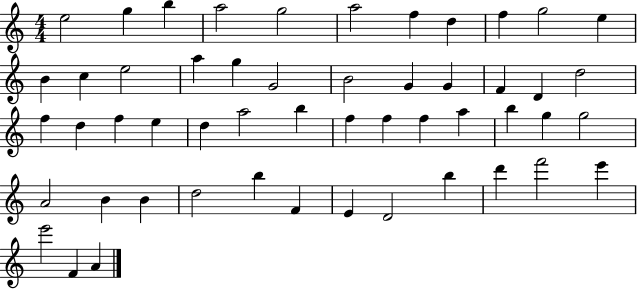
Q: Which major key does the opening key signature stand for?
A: C major